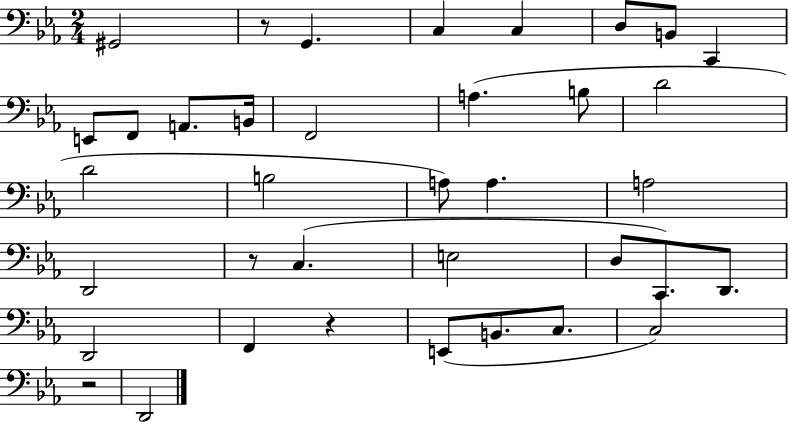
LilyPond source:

{
  \clef bass
  \numericTimeSignature
  \time 2/4
  \key ees \major
  gis,2 | r8 g,4. | c4 c4 | d8 b,8 c,4 | \break e,8 f,8 a,8. b,16 | f,2 | a4.( b8 | d'2 | \break d'2 | b2 | a8) a4. | a2 | \break d,2 | r8 c4.( | e2 | d8 c,8.) d,8. | \break d,2 | f,4 r4 | e,8( b,8. c8. | c2) | \break r2 | d,2 | \bar "|."
}